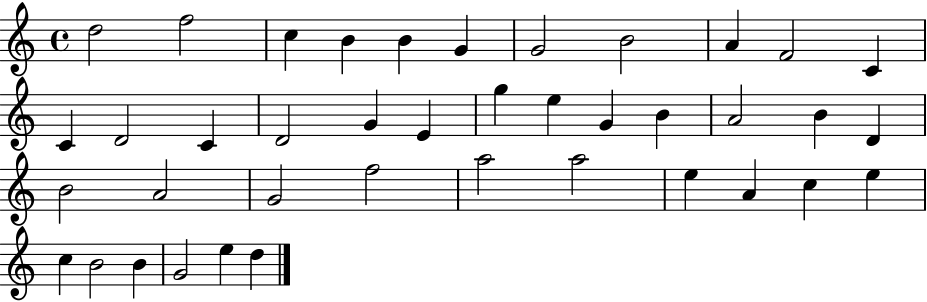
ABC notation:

X:1
T:
M:C
L:1/8
K:C
d4 f4 | c2 B2 B2 G2 | G4 B4 | A2 F4 C2 |
C2 D4 C2 | D4 G2 E2 | g2 e2 G2 B2 | A4 B2 D2 |
B4 A4 | G4 f4 | a4 a4 | e2 A2 c2 e2 |
c2 B4 B2 | G4 e2 d2 |]